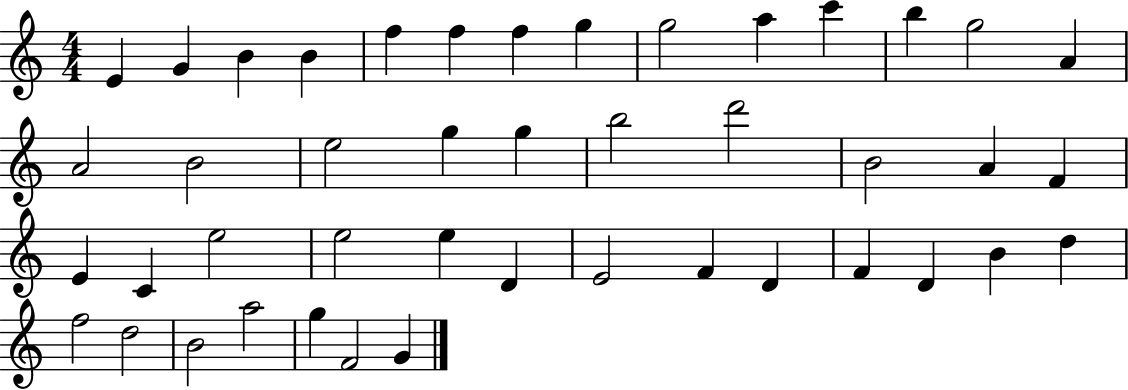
{
  \clef treble
  \numericTimeSignature
  \time 4/4
  \key c \major
  e'4 g'4 b'4 b'4 | f''4 f''4 f''4 g''4 | g''2 a''4 c'''4 | b''4 g''2 a'4 | \break a'2 b'2 | e''2 g''4 g''4 | b''2 d'''2 | b'2 a'4 f'4 | \break e'4 c'4 e''2 | e''2 e''4 d'4 | e'2 f'4 d'4 | f'4 d'4 b'4 d''4 | \break f''2 d''2 | b'2 a''2 | g''4 f'2 g'4 | \bar "|."
}